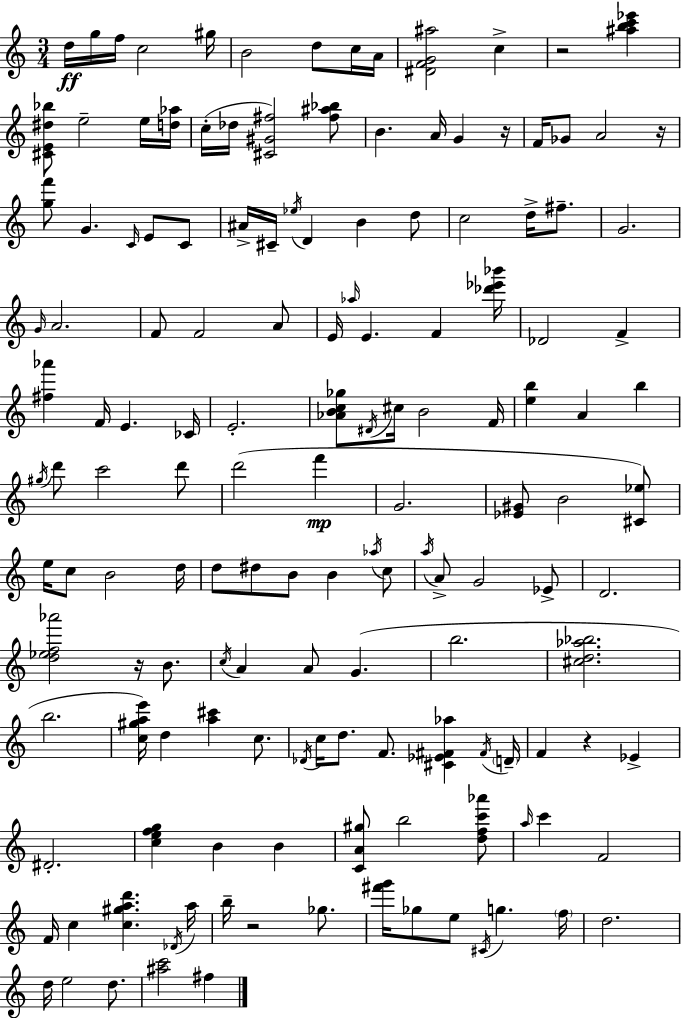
X:1
T:
M:3/4
L:1/8
K:C
!ff!d/2 g/2 f/2 c4 ^g/2 | B4 d c/2 A/2 | [^DFG^a]4 !accent!c2 | z4 [^abc'_e']2 |
[^CE^d_b] !tenuto!e4 e/2 [=d_a]/2 | (.c/2 _d/2 [^C^G^f]4) [^f^a_b] | B3 A/2 G2 z/2 | F/2 _G A4 z/2 |
[gf'] G3 {C/2} E C | !accent!^A/2 !tenuto!^C/2 {/_e/2} D2 B2 d | c4 !accent!d/2 !tenuto!^f3/2 | G6 |
{G/2} A6 | F F4 A | E/2 {_a/2} E3 F2 [_d'_e'_b']/2 | _D4 !accent!F2 |
[^f_a']2 =F/2 E3 _C/2 | .E6 | [_ABc_g] {/^D/2} ^c/2 B4 F/2 | [eb]2 A2 b2 |
{/^g/2} d' c'4 d' | (d'4 !mp!f'2 | G6 | [_E^G] B4 [^C_e]) |
e/2 c B4 d/2 | d ^d B B2 {/_a/2} c | {/a/2} !accent!A G4 !accent!_E | D6 |
[d_ef_a']4 z/2 B3/2 | {/c/2} A2 A (G3 | b6 | [^cd_a_b]6 |
b6 | [c^gae']/2) d2 [a^c']2 =c3/2 | {/_D/2} c/2 =d3/2 F3/2 [^C_E^F_a]2 {/^F/2} !tenuto!=D/2 | F2 z2 !accent!_E2 |
.^D6 | [cefg]2 B2 B2 | [CA^g] b4 [dfc'_a'] | {a/2} c'2 F4 |
F/2 c2 [c^gad']3 {/_D/2} a/2 | !tenuto!b/2 z4 _g3/2 | [^f'g']/2 _g e {/^C/2} =g3 =f/2 | d6 |
d/2 e4 d3/2 | [^ac']4 ^f2 |]